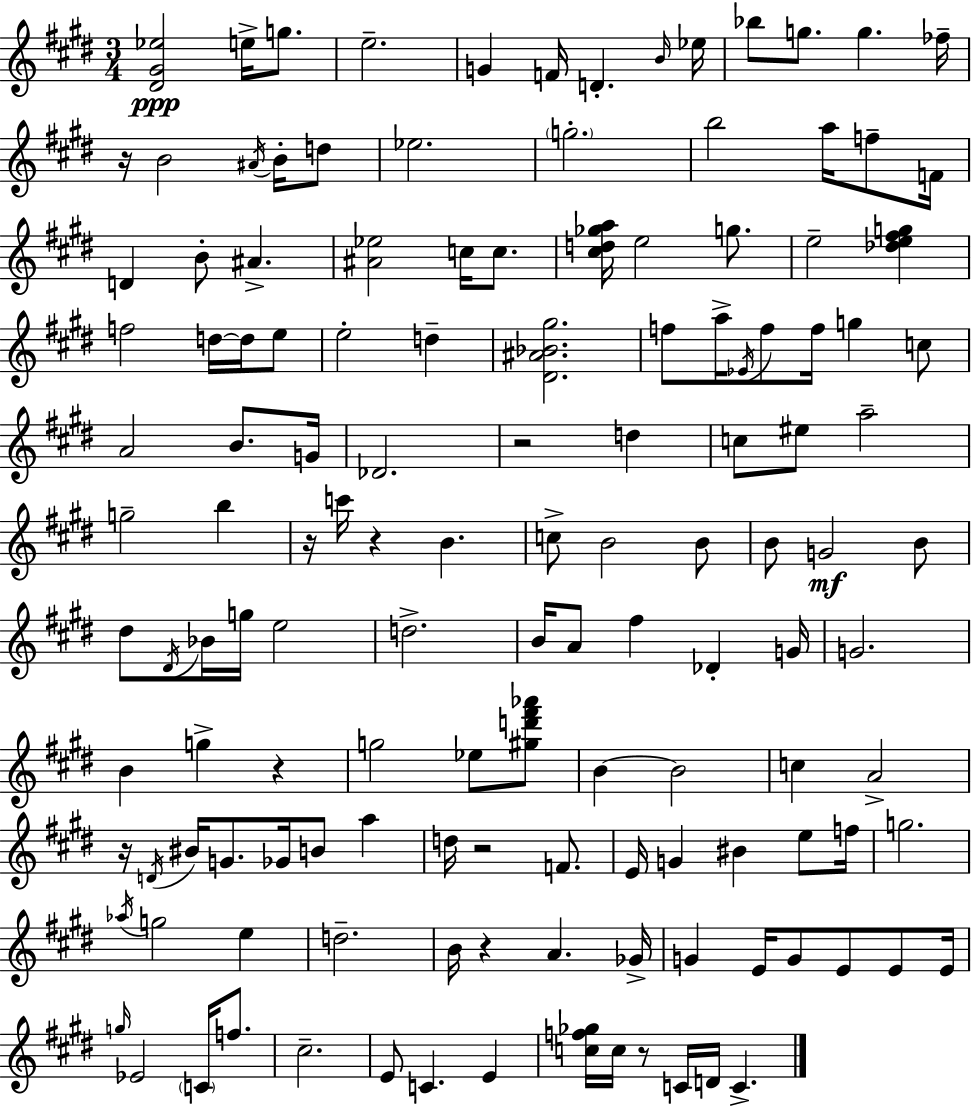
X:1
T:
M:3/4
L:1/8
K:E
!ppp![DG_e]4 !accent!=e/2 =g3/2 | !tenuto!e6 | =G2 =F/2 .=D3 {B/2} _e/2 | _b =g3/2 =g3 !tenuto!_f/2 |
z/2 B4 {/^A/2} .B/2 =d | _e6 | .=g6 | b4 a/2 !tenuto!=f =F/2 |
=D2 .B !accent!^A3 | [^A_e]4 =c/2 =c3/2 | [c=d_ga]/2 e4 =g3/2 | !tenuto!e4 [_def=g]2 |
=f4 =d/2- =d/2 e | .e4 !tenuto!=d2 | [D^A_Bg]6 | =f !accent!a/2 {/_E/2} =f =f/2 =g2 =c |
A4 B3/2 =G/2 | _D6 | z4 =d2 | =c ^e !tenuto!a4 |
!tenuto!=g4 b2 | z/2 =c'/2 z2 B3 | !accent!=c B4 B | B !mf!=G4 B |
d {/D/2} _B/2 =g/2 e4 | !accent!=d6 | B/2 A f2 ._D2 =G/2 | =G6 |
B2 !accent!=g2 z2 | =g4 _e [^g=d'f'_a'] | B2- B4 | =c2 !accent!A4 |
z/2 {/=D/2} ^B/2 =G3/2 _G/2 =B a2 | =d/2 z4 =F3/2 | E/2 =G2 ^B2 e =f/2 | =g6 |
{/_a/2} =g4 e2 | !tenuto!=d6 | B/2 z2 A3 !accent!_G/2 | =G2 E/2 =G E E E/2 |
{=g/2} _E4 =C/2 =f3/2 | !tenuto!c6 | E =C3 E2 | [=c=f_g]/2 =c/2 z =C/2 =D/2 !accent!=C3 |]